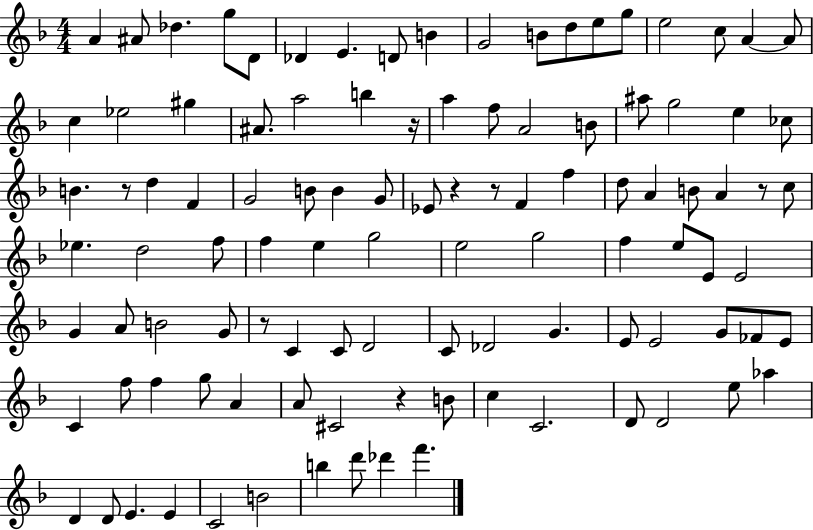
A4/q A#4/e Db5/q. G5/e D4/e Db4/q E4/q. D4/e B4/q G4/h B4/e D5/e E5/e G5/e E5/h C5/e A4/q A4/e C5/q Eb5/h G#5/q A#4/e. A5/h B5/q R/s A5/q F5/e A4/h B4/e A#5/e G5/h E5/q Cb5/e B4/q. R/e D5/q F4/q G4/h B4/e B4/q G4/e Eb4/e R/q R/e F4/q F5/q D5/e A4/q B4/e A4/q R/e C5/e Eb5/q. D5/h F5/e F5/q E5/q G5/h E5/h G5/h F5/q E5/e E4/e E4/h G4/q A4/e B4/h G4/e R/e C4/q C4/e D4/h C4/e Db4/h G4/q. E4/e E4/h G4/e Fb4/e E4/e C4/q F5/e F5/q G5/e A4/q A4/e C#4/h R/q B4/e C5/q C4/h. D4/e D4/h E5/e Ab5/q D4/q D4/e E4/q. E4/q C4/h B4/h B5/q D6/e Db6/q F6/q.